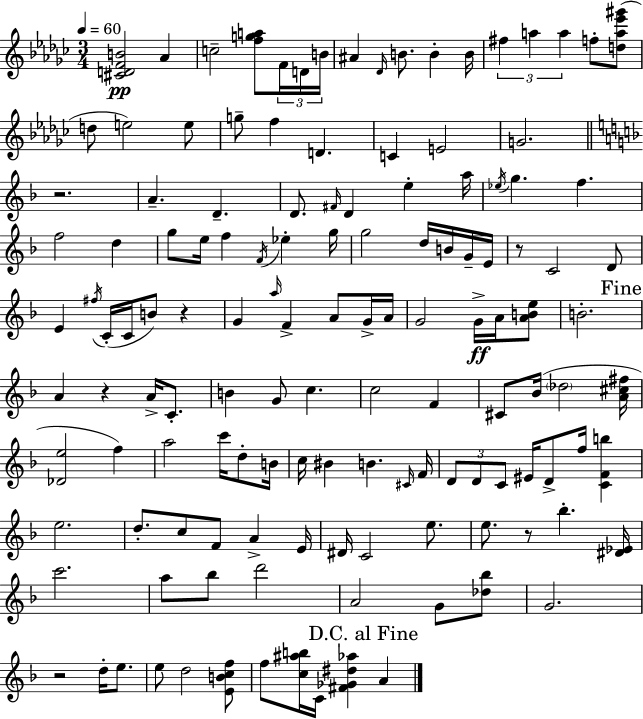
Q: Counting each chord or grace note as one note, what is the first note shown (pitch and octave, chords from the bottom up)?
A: [C#4,D4,F4,B4]